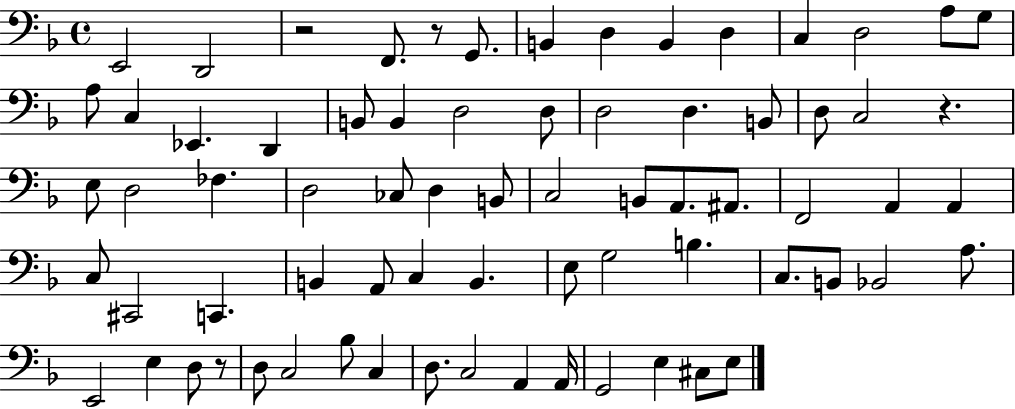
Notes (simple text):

E2/h D2/h R/h F2/e. R/e G2/e. B2/q D3/q B2/q D3/q C3/q D3/h A3/e G3/e A3/e C3/q Eb2/q. D2/q B2/e B2/q D3/h D3/e D3/h D3/q. B2/e D3/e C3/h R/q. E3/e D3/h Fb3/q. D3/h Cb3/e D3/q B2/e C3/h B2/e A2/e. A#2/e. F2/h A2/q A2/q C3/e C#2/h C2/q. B2/q A2/e C3/q B2/q. E3/e G3/h B3/q. C3/e. B2/e Bb2/h A3/e. E2/h E3/q D3/e R/e D3/e C3/h Bb3/e C3/q D3/e. C3/h A2/q A2/s G2/h E3/q C#3/e E3/e